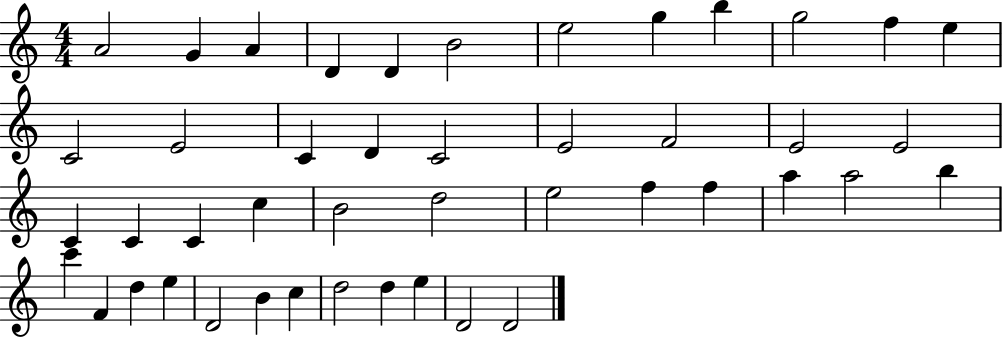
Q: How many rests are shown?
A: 0